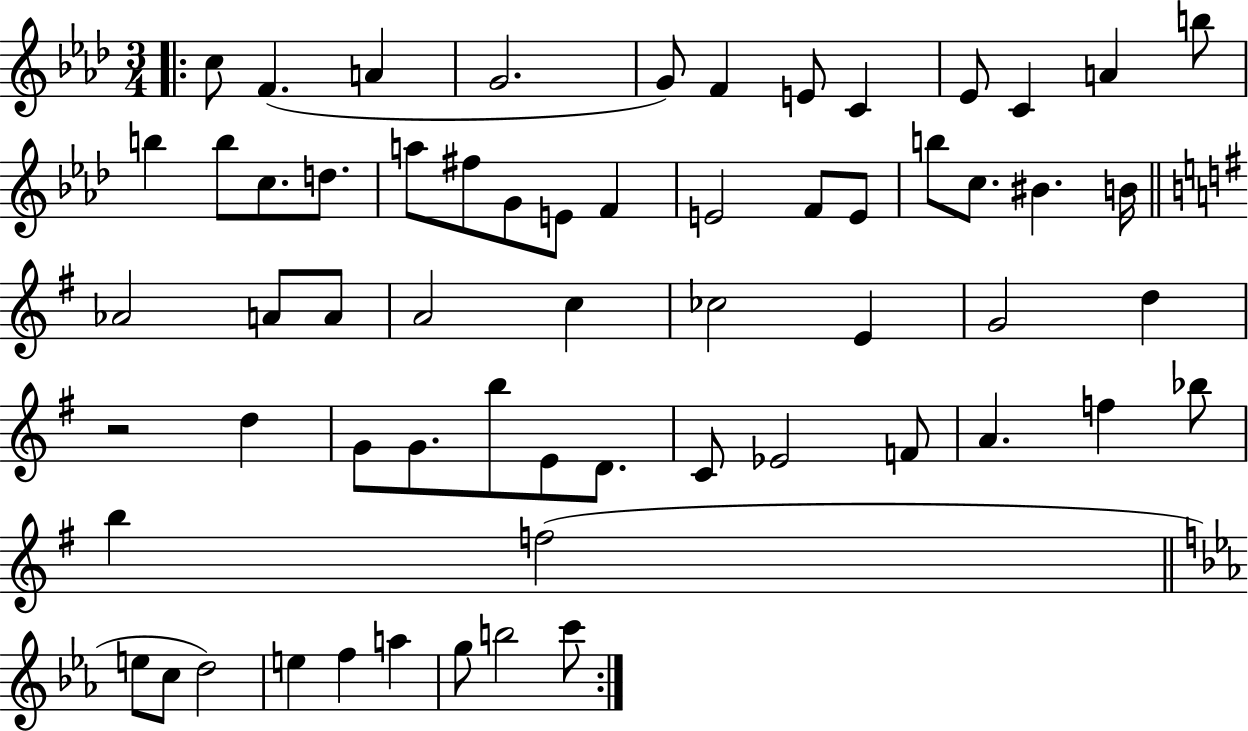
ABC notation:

X:1
T:
M:3/4
L:1/8
K:Ab
|: c (F3 =A2 | G6 | G) F2 =E C2 | E C2 =A2 =b |
=b2 =b c3/2 =d3/2 | =a ^f G =E =F2 | =E4 F =E | =b c3/2 ^B3 =B/2 ||
K:Em
_A4 =A =A | A4 c2 | _c4 E2 | G4 d2 |
z4 d2 | G G3/2 b E D3/2 | C _E4 =F | A3 =f2 _b |
b2 (=f4 ||
K:Eb
=e c d4) | =e2 f2 =a2 | g =b4 c' :|